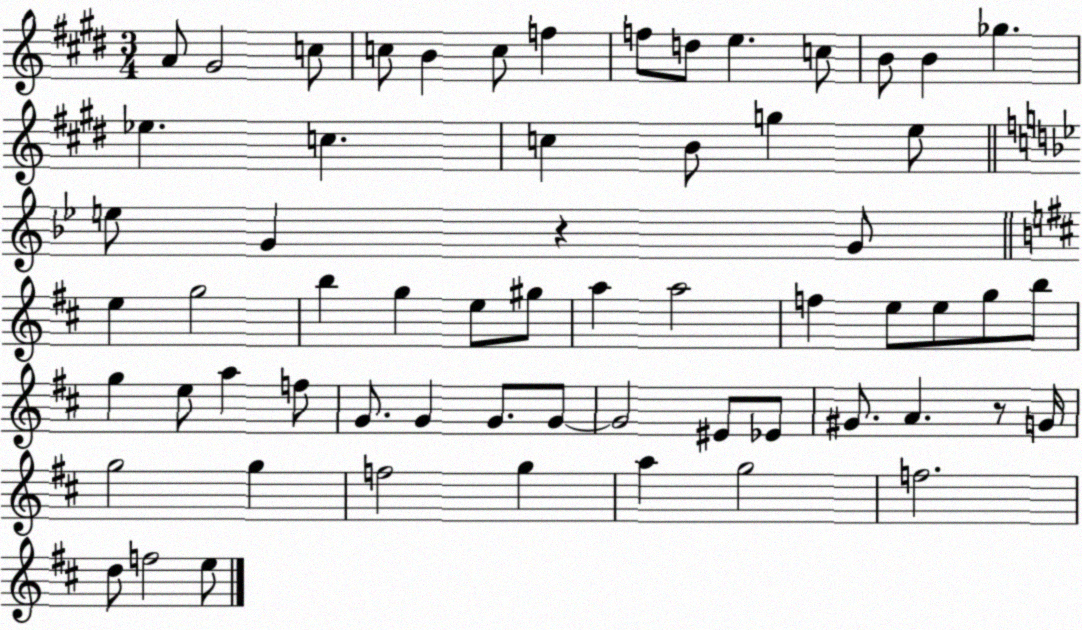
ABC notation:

X:1
T:
M:3/4
L:1/8
K:E
A G4 =c | =c B2 =c =f2 | =f =d e3 =c | B B2 _g3 |
_e3 =c3 | =c2 B =g2 e ||
K:Gm
=e G2 z2 G ||
K:D
e2 g4 | b2 g2 e ^g | a2 a4 | =f2 e e g b |
g2 e a2 =f | G3/2 G2 G3/2 G- | G4 ^E _E | ^G3/2 A3 z =G/2 |
g4 g2 | =f4 g2 | a2 g4 | =f6 |
d =f4 e |]